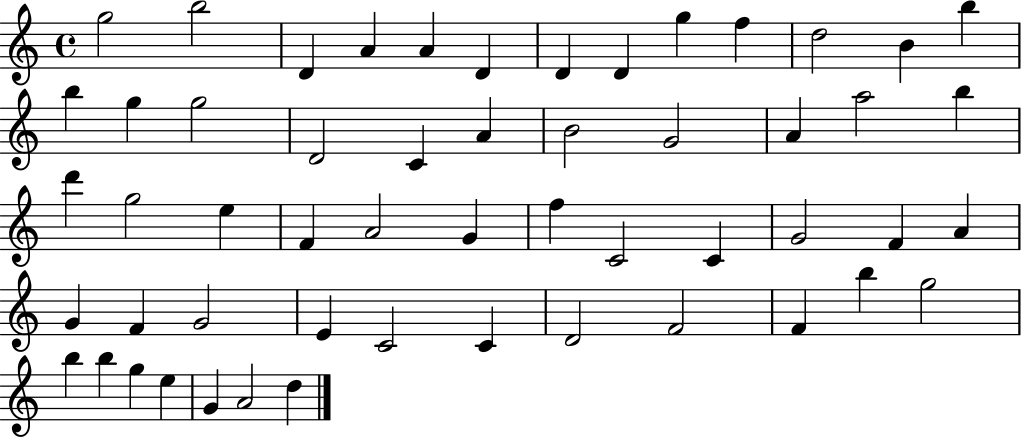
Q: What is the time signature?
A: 4/4